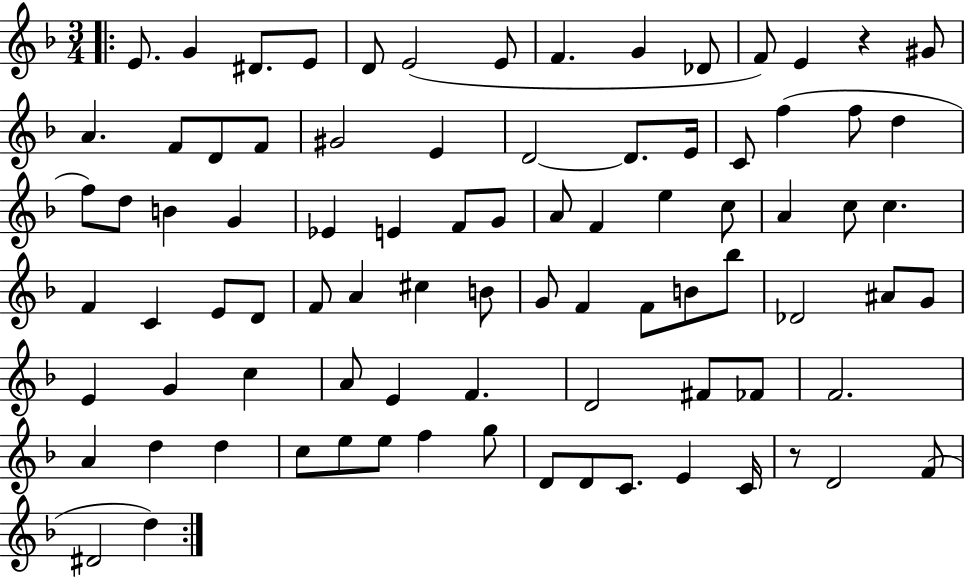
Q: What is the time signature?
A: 3/4